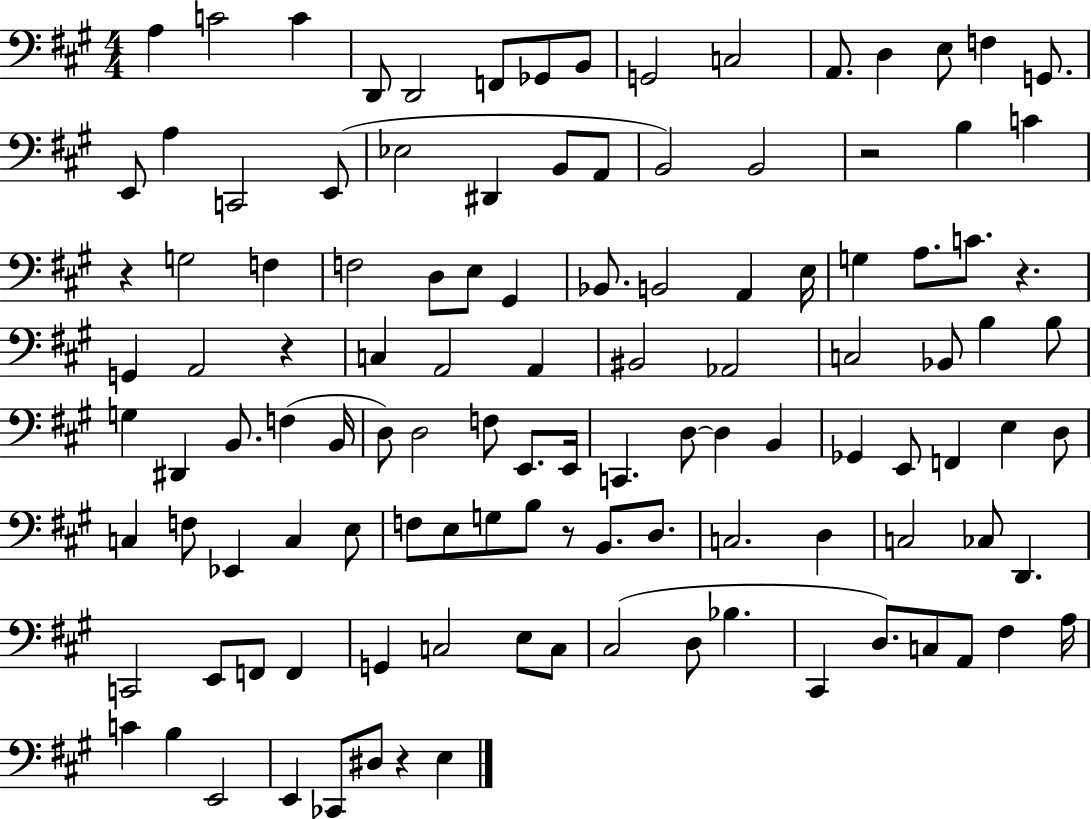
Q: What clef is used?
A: bass